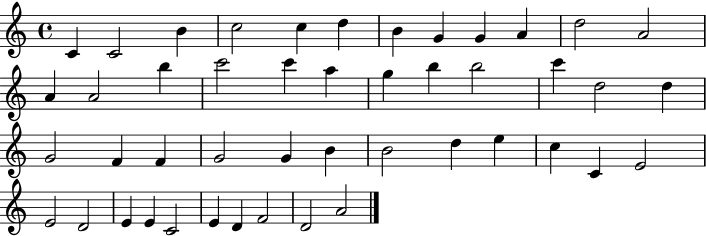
{
  \clef treble
  \time 4/4
  \defaultTimeSignature
  \key c \major
  c'4 c'2 b'4 | c''2 c''4 d''4 | b'4 g'4 g'4 a'4 | d''2 a'2 | \break a'4 a'2 b''4 | c'''2 c'''4 a''4 | g''4 b''4 b''2 | c'''4 d''2 d''4 | \break g'2 f'4 f'4 | g'2 g'4 b'4 | b'2 d''4 e''4 | c''4 c'4 e'2 | \break e'2 d'2 | e'4 e'4 c'2 | e'4 d'4 f'2 | d'2 a'2 | \break \bar "|."
}